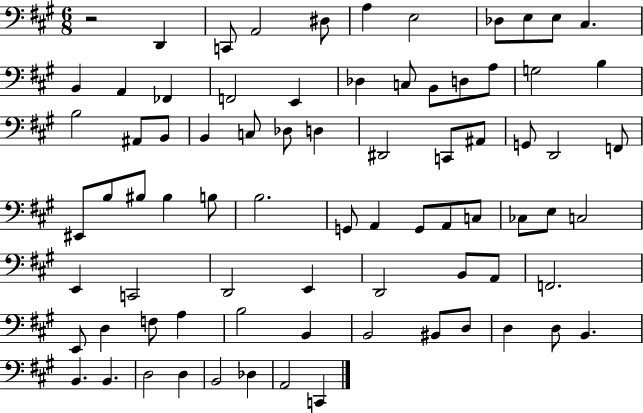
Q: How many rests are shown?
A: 1